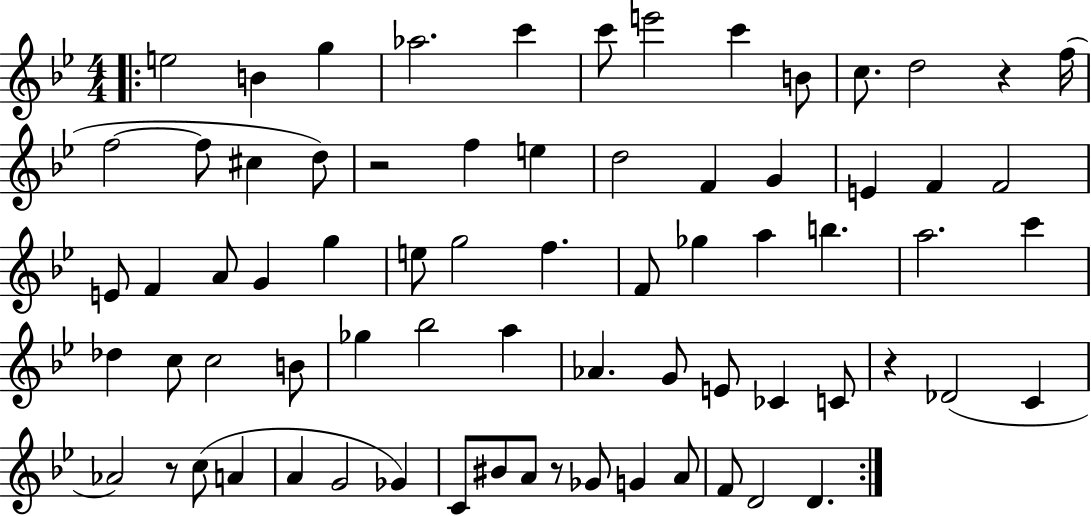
X:1
T:
M:4/4
L:1/8
K:Bb
|: =e4 =B2 g2 | _a6 c'2 | c' =e'4 c'2 =B | c3/2 d4 z2 (f/2 |
f4- f ^c2 d) | z4 f2 =e2 | d4 F2 G2 | =E2 F2 F4 |
=E F2 A G2 g2 | =e g4 f3 | F _g2 a2 =b3 | a6 c'2 |
_d2 c c4 =B | _g2 b4 a2 | _A3 G =E _C2 =C | z2 (_D4 C2 |
_A4) z (c =A2 | A2 G4 _G2) | C ^B A z _G =G2 A | F D4 D3 :|